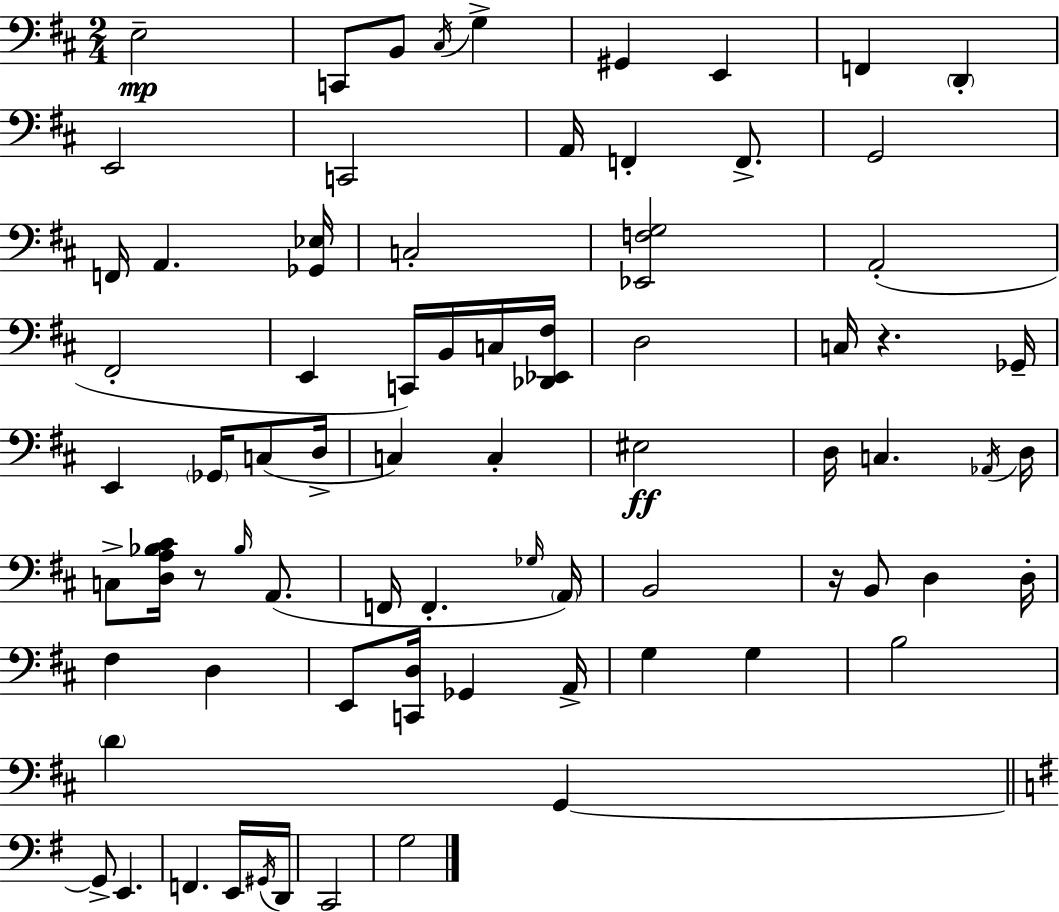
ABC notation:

X:1
T:
M:2/4
L:1/8
K:D clef=bass
!mp!!tenuto!E,4 | =C,, B,, {/^C,/2} !accent!G,2 | ^G,,2 E,,2 | =F,,2 .D,,2 |
E,,4 | =C,,4 | A,,/2 .=F,,2 !accent!=F,,3/2 | G,,4 |
=F,,/2 A,,3 [_G,,_E,]/2 | .=C,4 | [_E,,=F,G,]4 | (.A,,4 |
.F,,4 | E,,2 =C,,/2) B,,/2 =C,/2 [_D,,_E,,F,]/2 | D,4 | =C,/2 z3 !tenuto!_G,,/2 |
E,,2 _G,,/2 (=C, !accent!D,/2 | =C,2) .=C,2 | !ff!^E,4 | D,/2 =C,3 {/_A,,/2} D,/2 |
!accent!=C, [D,A,_B,^C]/2 z {_B,/2} (A,,3/2 | =F,,/2 .=F,,3 {_G,/2} A,,/2) | B,,4 | z/2 B,, D,2 .D,/2 |
F,2 D,2 | E,, [=C,,D,]/2 _G,,2 !accent!A,,/2 | G,2 G,2 | B,4 |
D2 G,,2- ||
K:G clef=bass
!accent!G,, E,,3 | =F,,3 E,,/2 {/^G,,/2} D,,/2 | C,,4 | G,4 |]